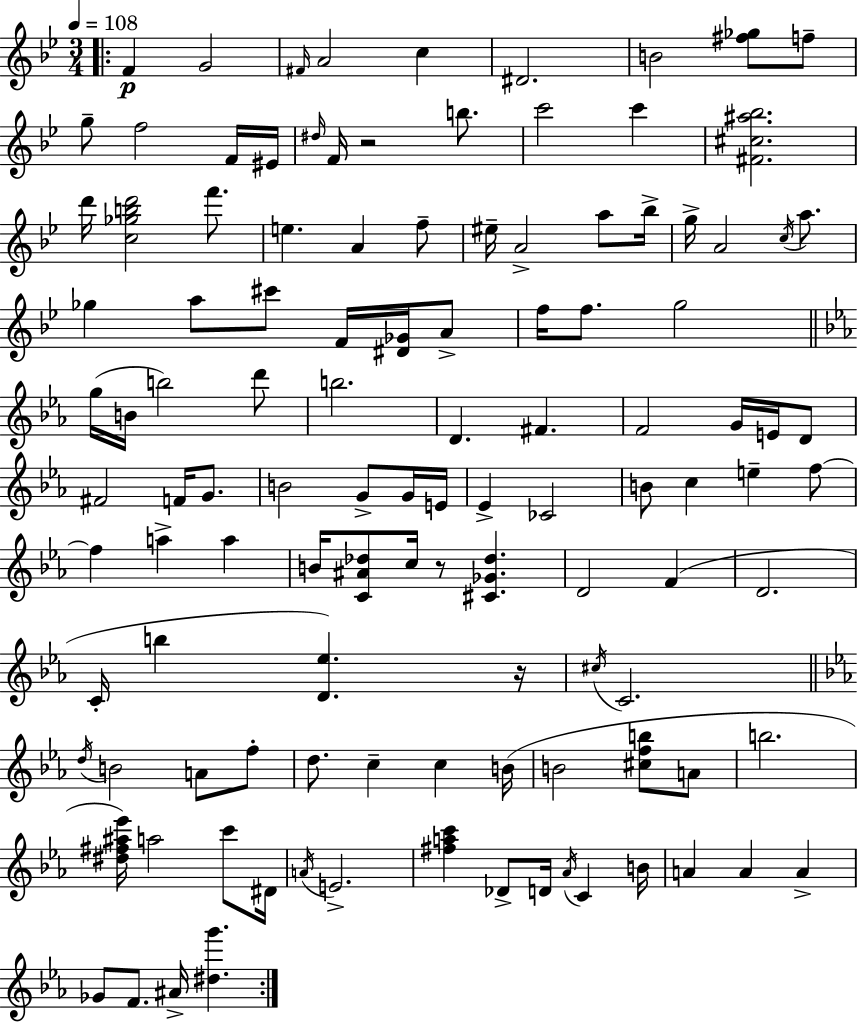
X:1
T:
M:3/4
L:1/8
Q:1/4=108
K:Gm
|: !p!F2 G4 | {^F/2} A4 c2 | ^D6 | =B4 [^f_g] !tenuto!=f |
!tenuto!g f4 F/2 ^E/2 | {^d/2} F/2 z4 =b3/2 | c'4 c'2 | [^F^c^ab]6 |
d'/2 [c_g=bd']4 f'3/2 | =e3 A2 !tenuto!f | !tenuto!^e/2 !accent!A4 a !accent!b/2 | !accent!g/2 A4 {/c/2} a3/2 |
_g2 a ^c' F/2 [^D_G]/2 !accent!A | f/2 f3/2 g4 ||
K:Eb
(g/2 =B/2 =b4) d' | =b6 | D3 ^F3 | F4 G/2 =E/2 D |
^F4 =F/2 G3/2 | =B4 !accent!G G/2 =E/2 | !accent!E2 _C4 | =B c2 !tenuto!=e2 f- |
f2 !accent!=a2 =a2 | =B/2 [C^A_d] c/2 z [^C_G_d]3 | D4 (F2 | D6 |
.C/2 =b2 [De]3) z/2 | {/^c/2} =C6 ||
K:Eb
{/d/2} =B4 =A .f | d3/2 !tenuto!c2 c2 (=B/2 | =B4 [^cf=b] =A | =b6 |
[^d^f^ae']/2) =a4 c' ^D/2 | {/=A/2} !accent!=E6 | [^f=ac']2 !accent!_D =D/2 {/_A/2} C2 =B/2 | =A2 =A2 !accent!=A2 |
_G F3/2 !accent!^A/2 [^d=g']3 :|